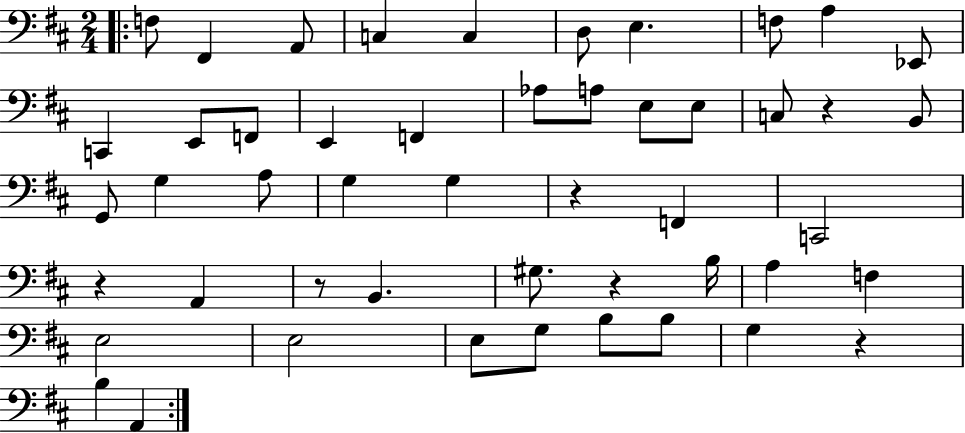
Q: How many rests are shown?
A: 6